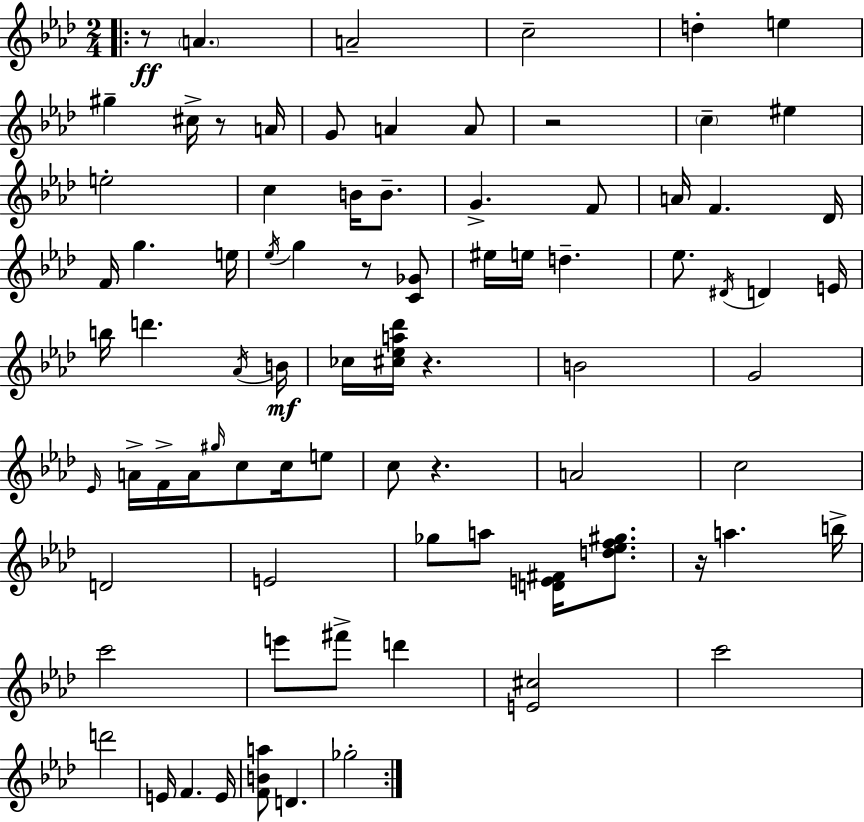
R/e A4/q. A4/h C5/h D5/q E5/q G#5/q C#5/s R/e A4/s G4/e A4/q A4/e R/h C5/q E#5/q E5/h C5/q B4/s B4/e. G4/q. F4/e A4/s F4/q. Db4/s F4/s G5/q. E5/s {Eb5/s} G5/q R/e [C4,Gb4]/e E#5/s E5/s D5/q. Eb5/e. {D#4/s} D4/q E4/s B5/s D6/q. {Ab4/s} B4/s Cb5/s [C#5,Eb5,A5,Db6]/s R/q. B4/h G4/h {Eb4/s} A4/s F4/s A4/s {G#5/s} C5/e C5/s E5/e C5/e R/q. A4/h C5/h D4/h E4/h Gb5/e A5/e [D4,E4,F#4]/s [D5,Eb5,F5,G#5]/e. R/s A5/q. B5/s C6/h E6/e F#6/e D6/q [E4,C#5]/h C6/h D6/h E4/s F4/q. E4/s [F4,B4,A5]/e D4/q. Gb5/h